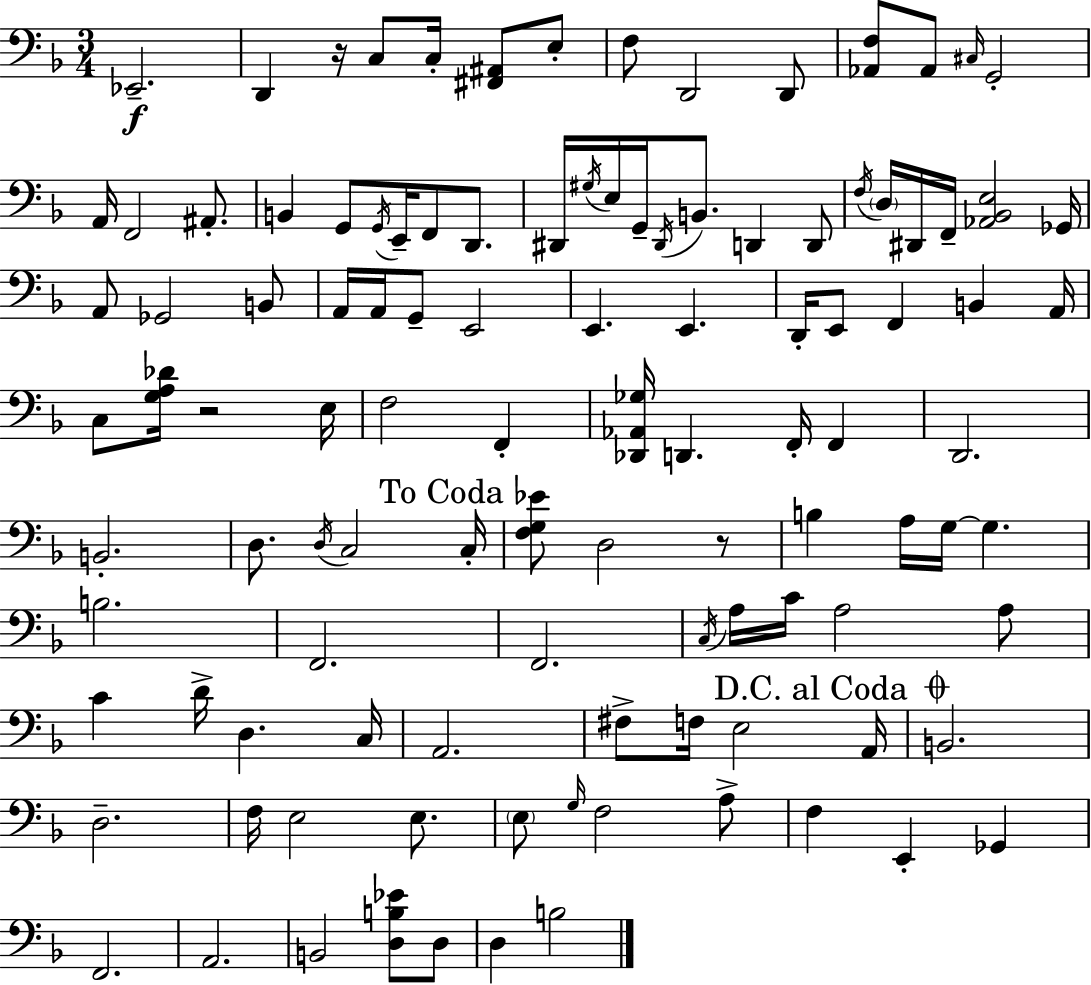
Eb2/h. D2/q R/s C3/e C3/s [F#2,A#2]/e E3/e F3/e D2/h D2/e [Ab2,F3]/e Ab2/e {C#3/s} G2/h A2/s F2/h A#2/e. B2/q G2/e {G2/s} E2/s F2/e D2/e. D#2/s {G#3/s} E3/s G2/s {D#2/s} B2/e. D2/q D2/e {F3/s} D3/s D#2/s F2/s [Ab2,Bb2,E3]/h Gb2/s A2/e Gb2/h B2/e A2/s A2/s G2/e E2/h E2/q. E2/q. D2/s E2/e F2/q B2/q A2/s C3/e [G3,A3,Db4]/s R/h E3/s F3/h F2/q [Db2,Ab2,Gb3]/s D2/q. F2/s F2/q D2/h. B2/h. D3/e. {D3/s} C3/h C3/s [F3,G3,Eb4]/e D3/h R/e B3/q A3/s G3/s G3/q. B3/h. F2/h. F2/h. {C3/s} A3/s C4/s A3/h A3/e C4/q D4/s D3/q. C3/s A2/h. F#3/e F3/s E3/h A2/s B2/h. D3/h. F3/s E3/h E3/e. E3/e {G3/s} F3/h A3/e F3/q E2/q Gb2/q F2/h. A2/h. B2/h [D3,B3,Eb4]/e D3/e D3/q B3/h